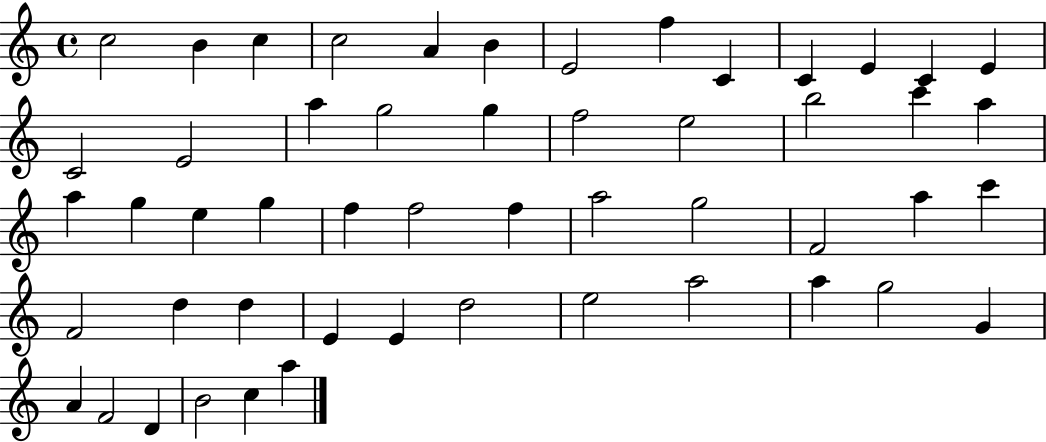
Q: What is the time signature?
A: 4/4